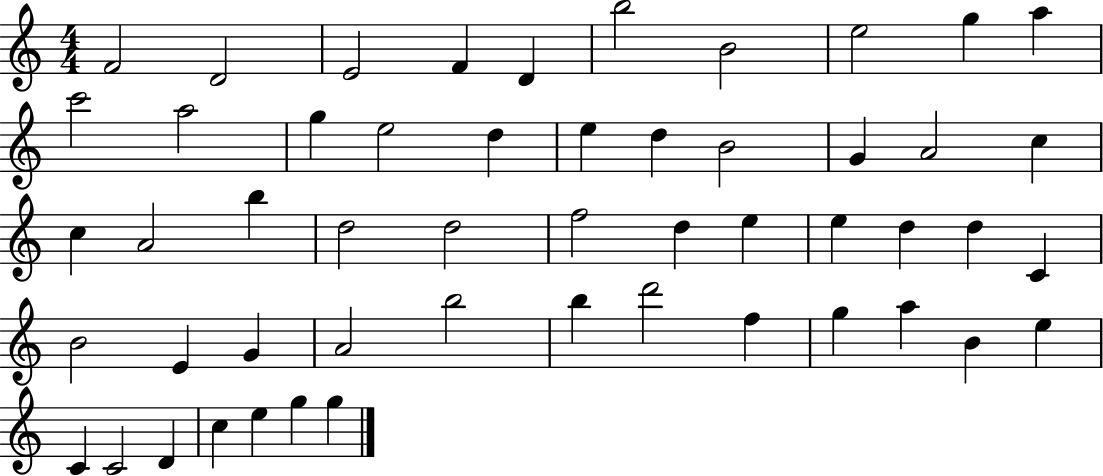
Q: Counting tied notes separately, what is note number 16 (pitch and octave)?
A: E5